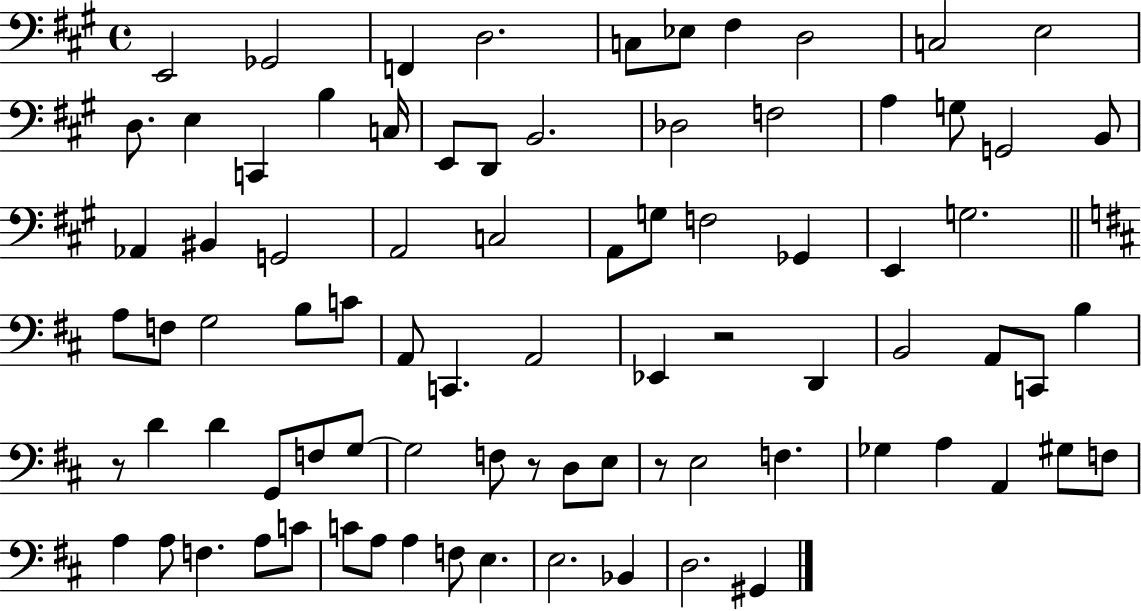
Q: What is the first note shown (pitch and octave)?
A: E2